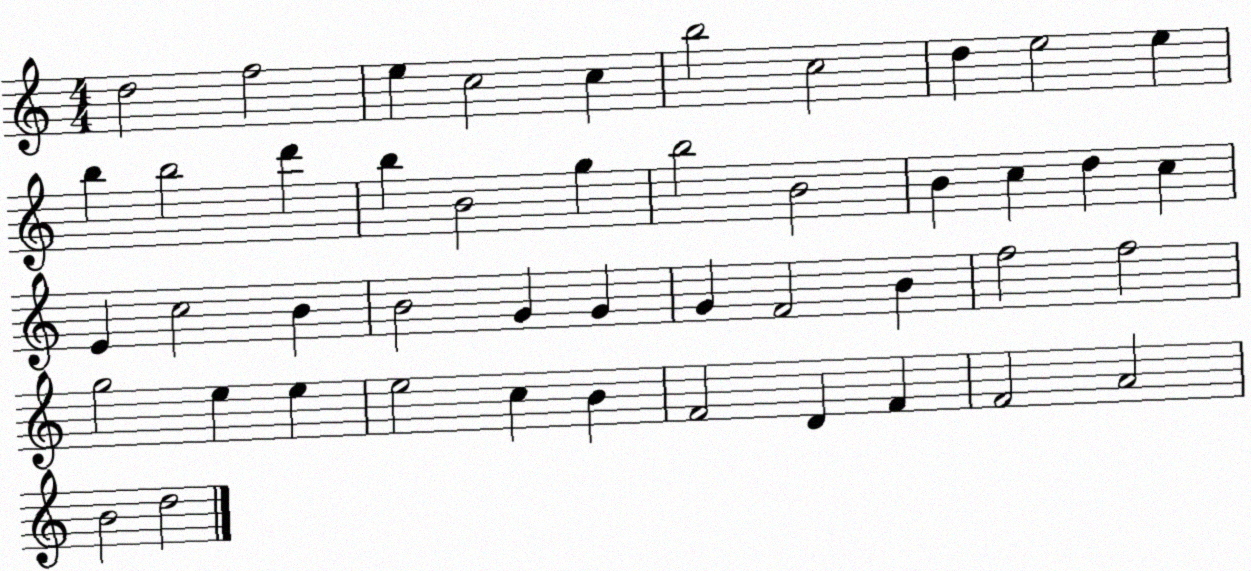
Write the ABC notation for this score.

X:1
T:
M:4/4
L:1/8
K:C
d4 f4 | e2 c4 c2 | b4 c4 | d2 e4 e2 |
b2 b4 d'2 | b2 B4 g2 | b4 B4 | B2 c2 d2 c2 |
E2 c4 B2 | B4 G2 G2 | G2 F4 B2 | f4 f4 |
g4 e2 e2 | e4 c2 B2 | F4 D2 F2 | F4 A4 |
B4 d4 |]